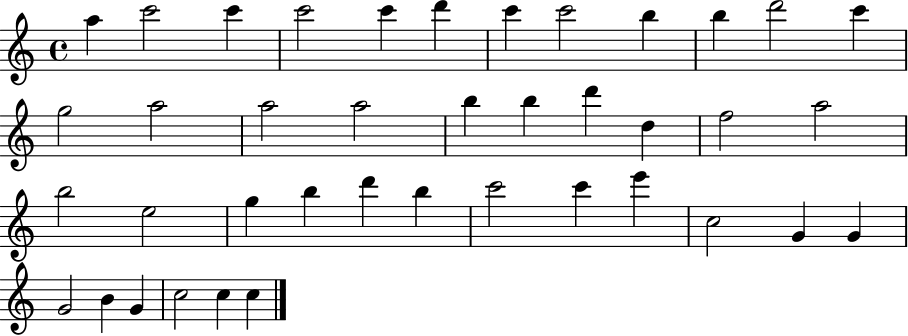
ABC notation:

X:1
T:
M:C
L:1/8
K:C
a2 c'4 c'2 | c'4 c'2 d'2 | c'2 c'4 b2 | b2 d'4 c'2 |
g4 a4 | a4 a4 | b2 b2 d'2 d2 | f4 a4 |
b4 e4 | g2 b2 d'2 b2 | c'4 c'2 e'2 | c4 G2 G2 |
G4 B2 G2 | c4 c2 c2 |]